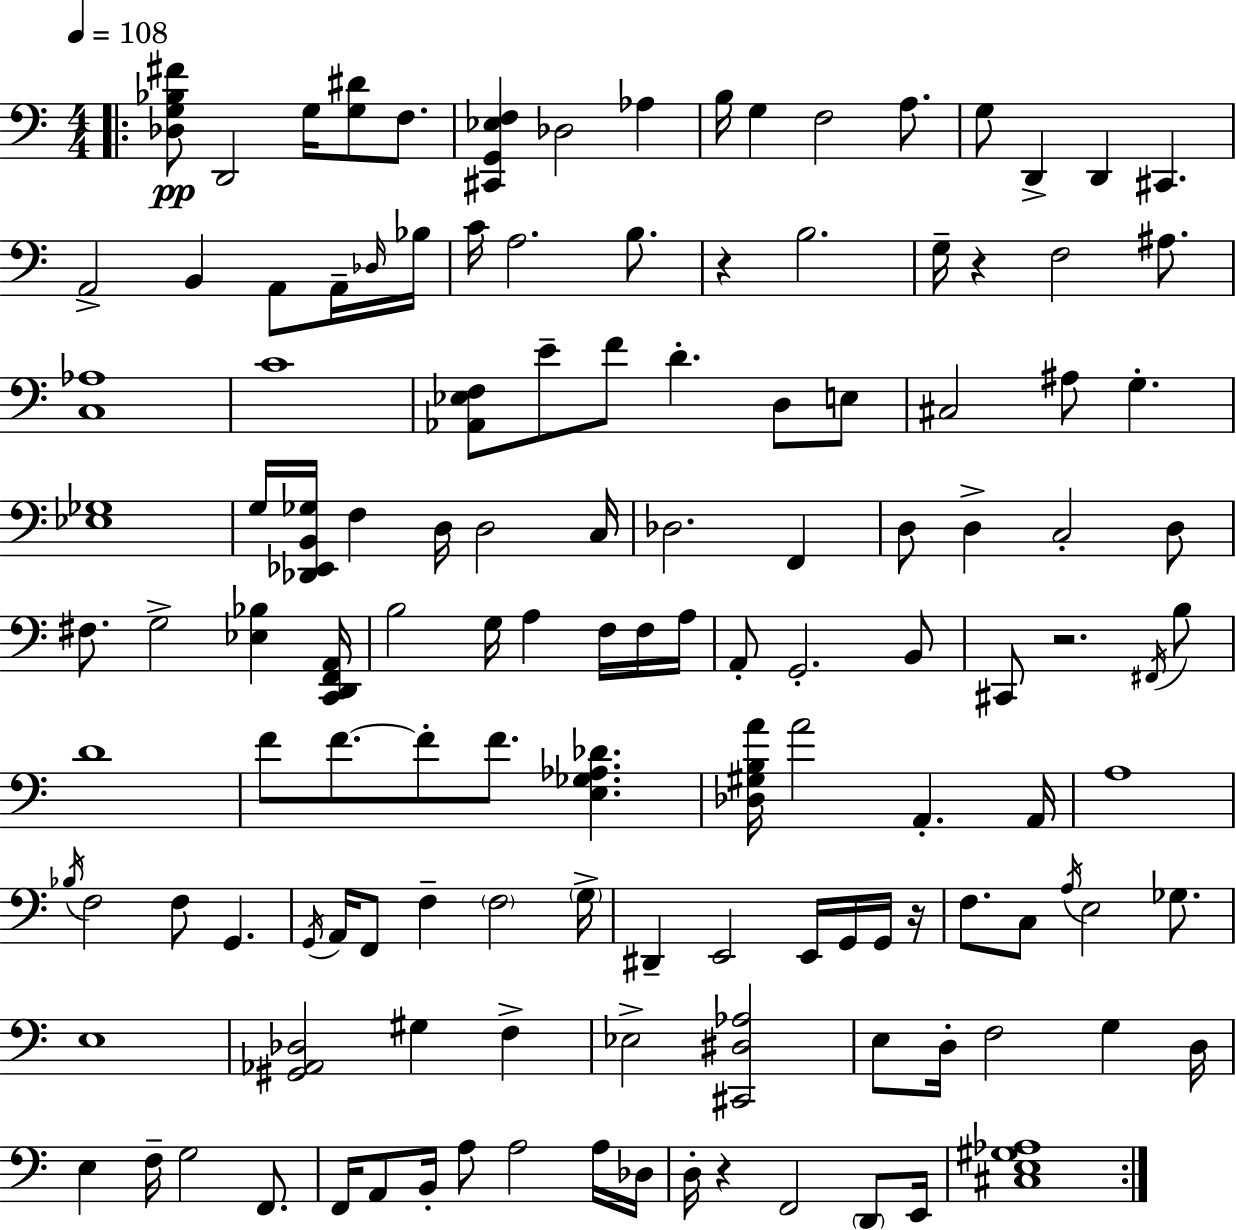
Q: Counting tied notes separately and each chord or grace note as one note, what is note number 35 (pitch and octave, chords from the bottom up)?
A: D4